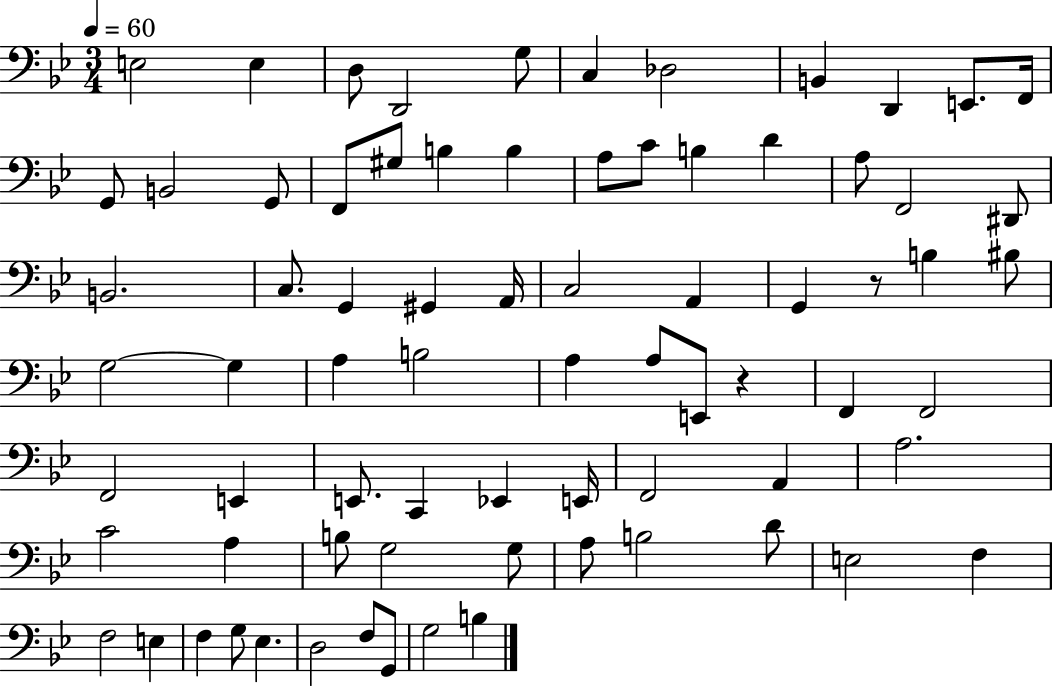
{
  \clef bass
  \numericTimeSignature
  \time 3/4
  \key bes \major
  \tempo 4 = 60
  e2 e4 | d8 d,2 g8 | c4 des2 | b,4 d,4 e,8. f,16 | \break g,8 b,2 g,8 | f,8 gis8 b4 b4 | a8 c'8 b4 d'4 | a8 f,2 dis,8 | \break b,2. | c8. g,4 gis,4 a,16 | c2 a,4 | g,4 r8 b4 bis8 | \break g2~ g4 | a4 b2 | a4 a8 e,8 r4 | f,4 f,2 | \break f,2 e,4 | e,8. c,4 ees,4 e,16 | f,2 a,4 | a2. | \break c'2 a4 | b8 g2 g8 | a8 b2 d'8 | e2 f4 | \break f2 e4 | f4 g8 ees4. | d2 f8 g,8 | g2 b4 | \break \bar "|."
}